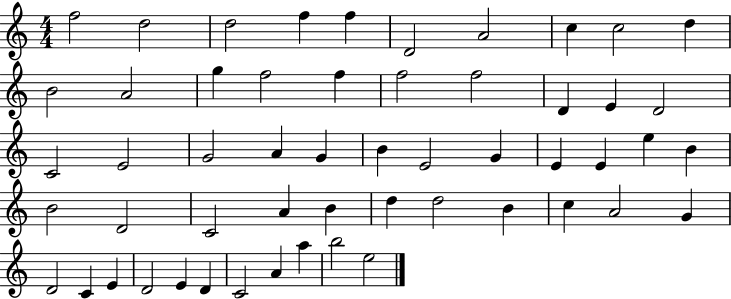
{
  \clef treble
  \numericTimeSignature
  \time 4/4
  \key c \major
  f''2 d''2 | d''2 f''4 f''4 | d'2 a'2 | c''4 c''2 d''4 | \break b'2 a'2 | g''4 f''2 f''4 | f''2 f''2 | d'4 e'4 d'2 | \break c'2 e'2 | g'2 a'4 g'4 | b'4 e'2 g'4 | e'4 e'4 e''4 b'4 | \break b'2 d'2 | c'2 a'4 b'4 | d''4 d''2 b'4 | c''4 a'2 g'4 | \break d'2 c'4 e'4 | d'2 e'4 d'4 | c'2 a'4 a''4 | b''2 e''2 | \break \bar "|."
}